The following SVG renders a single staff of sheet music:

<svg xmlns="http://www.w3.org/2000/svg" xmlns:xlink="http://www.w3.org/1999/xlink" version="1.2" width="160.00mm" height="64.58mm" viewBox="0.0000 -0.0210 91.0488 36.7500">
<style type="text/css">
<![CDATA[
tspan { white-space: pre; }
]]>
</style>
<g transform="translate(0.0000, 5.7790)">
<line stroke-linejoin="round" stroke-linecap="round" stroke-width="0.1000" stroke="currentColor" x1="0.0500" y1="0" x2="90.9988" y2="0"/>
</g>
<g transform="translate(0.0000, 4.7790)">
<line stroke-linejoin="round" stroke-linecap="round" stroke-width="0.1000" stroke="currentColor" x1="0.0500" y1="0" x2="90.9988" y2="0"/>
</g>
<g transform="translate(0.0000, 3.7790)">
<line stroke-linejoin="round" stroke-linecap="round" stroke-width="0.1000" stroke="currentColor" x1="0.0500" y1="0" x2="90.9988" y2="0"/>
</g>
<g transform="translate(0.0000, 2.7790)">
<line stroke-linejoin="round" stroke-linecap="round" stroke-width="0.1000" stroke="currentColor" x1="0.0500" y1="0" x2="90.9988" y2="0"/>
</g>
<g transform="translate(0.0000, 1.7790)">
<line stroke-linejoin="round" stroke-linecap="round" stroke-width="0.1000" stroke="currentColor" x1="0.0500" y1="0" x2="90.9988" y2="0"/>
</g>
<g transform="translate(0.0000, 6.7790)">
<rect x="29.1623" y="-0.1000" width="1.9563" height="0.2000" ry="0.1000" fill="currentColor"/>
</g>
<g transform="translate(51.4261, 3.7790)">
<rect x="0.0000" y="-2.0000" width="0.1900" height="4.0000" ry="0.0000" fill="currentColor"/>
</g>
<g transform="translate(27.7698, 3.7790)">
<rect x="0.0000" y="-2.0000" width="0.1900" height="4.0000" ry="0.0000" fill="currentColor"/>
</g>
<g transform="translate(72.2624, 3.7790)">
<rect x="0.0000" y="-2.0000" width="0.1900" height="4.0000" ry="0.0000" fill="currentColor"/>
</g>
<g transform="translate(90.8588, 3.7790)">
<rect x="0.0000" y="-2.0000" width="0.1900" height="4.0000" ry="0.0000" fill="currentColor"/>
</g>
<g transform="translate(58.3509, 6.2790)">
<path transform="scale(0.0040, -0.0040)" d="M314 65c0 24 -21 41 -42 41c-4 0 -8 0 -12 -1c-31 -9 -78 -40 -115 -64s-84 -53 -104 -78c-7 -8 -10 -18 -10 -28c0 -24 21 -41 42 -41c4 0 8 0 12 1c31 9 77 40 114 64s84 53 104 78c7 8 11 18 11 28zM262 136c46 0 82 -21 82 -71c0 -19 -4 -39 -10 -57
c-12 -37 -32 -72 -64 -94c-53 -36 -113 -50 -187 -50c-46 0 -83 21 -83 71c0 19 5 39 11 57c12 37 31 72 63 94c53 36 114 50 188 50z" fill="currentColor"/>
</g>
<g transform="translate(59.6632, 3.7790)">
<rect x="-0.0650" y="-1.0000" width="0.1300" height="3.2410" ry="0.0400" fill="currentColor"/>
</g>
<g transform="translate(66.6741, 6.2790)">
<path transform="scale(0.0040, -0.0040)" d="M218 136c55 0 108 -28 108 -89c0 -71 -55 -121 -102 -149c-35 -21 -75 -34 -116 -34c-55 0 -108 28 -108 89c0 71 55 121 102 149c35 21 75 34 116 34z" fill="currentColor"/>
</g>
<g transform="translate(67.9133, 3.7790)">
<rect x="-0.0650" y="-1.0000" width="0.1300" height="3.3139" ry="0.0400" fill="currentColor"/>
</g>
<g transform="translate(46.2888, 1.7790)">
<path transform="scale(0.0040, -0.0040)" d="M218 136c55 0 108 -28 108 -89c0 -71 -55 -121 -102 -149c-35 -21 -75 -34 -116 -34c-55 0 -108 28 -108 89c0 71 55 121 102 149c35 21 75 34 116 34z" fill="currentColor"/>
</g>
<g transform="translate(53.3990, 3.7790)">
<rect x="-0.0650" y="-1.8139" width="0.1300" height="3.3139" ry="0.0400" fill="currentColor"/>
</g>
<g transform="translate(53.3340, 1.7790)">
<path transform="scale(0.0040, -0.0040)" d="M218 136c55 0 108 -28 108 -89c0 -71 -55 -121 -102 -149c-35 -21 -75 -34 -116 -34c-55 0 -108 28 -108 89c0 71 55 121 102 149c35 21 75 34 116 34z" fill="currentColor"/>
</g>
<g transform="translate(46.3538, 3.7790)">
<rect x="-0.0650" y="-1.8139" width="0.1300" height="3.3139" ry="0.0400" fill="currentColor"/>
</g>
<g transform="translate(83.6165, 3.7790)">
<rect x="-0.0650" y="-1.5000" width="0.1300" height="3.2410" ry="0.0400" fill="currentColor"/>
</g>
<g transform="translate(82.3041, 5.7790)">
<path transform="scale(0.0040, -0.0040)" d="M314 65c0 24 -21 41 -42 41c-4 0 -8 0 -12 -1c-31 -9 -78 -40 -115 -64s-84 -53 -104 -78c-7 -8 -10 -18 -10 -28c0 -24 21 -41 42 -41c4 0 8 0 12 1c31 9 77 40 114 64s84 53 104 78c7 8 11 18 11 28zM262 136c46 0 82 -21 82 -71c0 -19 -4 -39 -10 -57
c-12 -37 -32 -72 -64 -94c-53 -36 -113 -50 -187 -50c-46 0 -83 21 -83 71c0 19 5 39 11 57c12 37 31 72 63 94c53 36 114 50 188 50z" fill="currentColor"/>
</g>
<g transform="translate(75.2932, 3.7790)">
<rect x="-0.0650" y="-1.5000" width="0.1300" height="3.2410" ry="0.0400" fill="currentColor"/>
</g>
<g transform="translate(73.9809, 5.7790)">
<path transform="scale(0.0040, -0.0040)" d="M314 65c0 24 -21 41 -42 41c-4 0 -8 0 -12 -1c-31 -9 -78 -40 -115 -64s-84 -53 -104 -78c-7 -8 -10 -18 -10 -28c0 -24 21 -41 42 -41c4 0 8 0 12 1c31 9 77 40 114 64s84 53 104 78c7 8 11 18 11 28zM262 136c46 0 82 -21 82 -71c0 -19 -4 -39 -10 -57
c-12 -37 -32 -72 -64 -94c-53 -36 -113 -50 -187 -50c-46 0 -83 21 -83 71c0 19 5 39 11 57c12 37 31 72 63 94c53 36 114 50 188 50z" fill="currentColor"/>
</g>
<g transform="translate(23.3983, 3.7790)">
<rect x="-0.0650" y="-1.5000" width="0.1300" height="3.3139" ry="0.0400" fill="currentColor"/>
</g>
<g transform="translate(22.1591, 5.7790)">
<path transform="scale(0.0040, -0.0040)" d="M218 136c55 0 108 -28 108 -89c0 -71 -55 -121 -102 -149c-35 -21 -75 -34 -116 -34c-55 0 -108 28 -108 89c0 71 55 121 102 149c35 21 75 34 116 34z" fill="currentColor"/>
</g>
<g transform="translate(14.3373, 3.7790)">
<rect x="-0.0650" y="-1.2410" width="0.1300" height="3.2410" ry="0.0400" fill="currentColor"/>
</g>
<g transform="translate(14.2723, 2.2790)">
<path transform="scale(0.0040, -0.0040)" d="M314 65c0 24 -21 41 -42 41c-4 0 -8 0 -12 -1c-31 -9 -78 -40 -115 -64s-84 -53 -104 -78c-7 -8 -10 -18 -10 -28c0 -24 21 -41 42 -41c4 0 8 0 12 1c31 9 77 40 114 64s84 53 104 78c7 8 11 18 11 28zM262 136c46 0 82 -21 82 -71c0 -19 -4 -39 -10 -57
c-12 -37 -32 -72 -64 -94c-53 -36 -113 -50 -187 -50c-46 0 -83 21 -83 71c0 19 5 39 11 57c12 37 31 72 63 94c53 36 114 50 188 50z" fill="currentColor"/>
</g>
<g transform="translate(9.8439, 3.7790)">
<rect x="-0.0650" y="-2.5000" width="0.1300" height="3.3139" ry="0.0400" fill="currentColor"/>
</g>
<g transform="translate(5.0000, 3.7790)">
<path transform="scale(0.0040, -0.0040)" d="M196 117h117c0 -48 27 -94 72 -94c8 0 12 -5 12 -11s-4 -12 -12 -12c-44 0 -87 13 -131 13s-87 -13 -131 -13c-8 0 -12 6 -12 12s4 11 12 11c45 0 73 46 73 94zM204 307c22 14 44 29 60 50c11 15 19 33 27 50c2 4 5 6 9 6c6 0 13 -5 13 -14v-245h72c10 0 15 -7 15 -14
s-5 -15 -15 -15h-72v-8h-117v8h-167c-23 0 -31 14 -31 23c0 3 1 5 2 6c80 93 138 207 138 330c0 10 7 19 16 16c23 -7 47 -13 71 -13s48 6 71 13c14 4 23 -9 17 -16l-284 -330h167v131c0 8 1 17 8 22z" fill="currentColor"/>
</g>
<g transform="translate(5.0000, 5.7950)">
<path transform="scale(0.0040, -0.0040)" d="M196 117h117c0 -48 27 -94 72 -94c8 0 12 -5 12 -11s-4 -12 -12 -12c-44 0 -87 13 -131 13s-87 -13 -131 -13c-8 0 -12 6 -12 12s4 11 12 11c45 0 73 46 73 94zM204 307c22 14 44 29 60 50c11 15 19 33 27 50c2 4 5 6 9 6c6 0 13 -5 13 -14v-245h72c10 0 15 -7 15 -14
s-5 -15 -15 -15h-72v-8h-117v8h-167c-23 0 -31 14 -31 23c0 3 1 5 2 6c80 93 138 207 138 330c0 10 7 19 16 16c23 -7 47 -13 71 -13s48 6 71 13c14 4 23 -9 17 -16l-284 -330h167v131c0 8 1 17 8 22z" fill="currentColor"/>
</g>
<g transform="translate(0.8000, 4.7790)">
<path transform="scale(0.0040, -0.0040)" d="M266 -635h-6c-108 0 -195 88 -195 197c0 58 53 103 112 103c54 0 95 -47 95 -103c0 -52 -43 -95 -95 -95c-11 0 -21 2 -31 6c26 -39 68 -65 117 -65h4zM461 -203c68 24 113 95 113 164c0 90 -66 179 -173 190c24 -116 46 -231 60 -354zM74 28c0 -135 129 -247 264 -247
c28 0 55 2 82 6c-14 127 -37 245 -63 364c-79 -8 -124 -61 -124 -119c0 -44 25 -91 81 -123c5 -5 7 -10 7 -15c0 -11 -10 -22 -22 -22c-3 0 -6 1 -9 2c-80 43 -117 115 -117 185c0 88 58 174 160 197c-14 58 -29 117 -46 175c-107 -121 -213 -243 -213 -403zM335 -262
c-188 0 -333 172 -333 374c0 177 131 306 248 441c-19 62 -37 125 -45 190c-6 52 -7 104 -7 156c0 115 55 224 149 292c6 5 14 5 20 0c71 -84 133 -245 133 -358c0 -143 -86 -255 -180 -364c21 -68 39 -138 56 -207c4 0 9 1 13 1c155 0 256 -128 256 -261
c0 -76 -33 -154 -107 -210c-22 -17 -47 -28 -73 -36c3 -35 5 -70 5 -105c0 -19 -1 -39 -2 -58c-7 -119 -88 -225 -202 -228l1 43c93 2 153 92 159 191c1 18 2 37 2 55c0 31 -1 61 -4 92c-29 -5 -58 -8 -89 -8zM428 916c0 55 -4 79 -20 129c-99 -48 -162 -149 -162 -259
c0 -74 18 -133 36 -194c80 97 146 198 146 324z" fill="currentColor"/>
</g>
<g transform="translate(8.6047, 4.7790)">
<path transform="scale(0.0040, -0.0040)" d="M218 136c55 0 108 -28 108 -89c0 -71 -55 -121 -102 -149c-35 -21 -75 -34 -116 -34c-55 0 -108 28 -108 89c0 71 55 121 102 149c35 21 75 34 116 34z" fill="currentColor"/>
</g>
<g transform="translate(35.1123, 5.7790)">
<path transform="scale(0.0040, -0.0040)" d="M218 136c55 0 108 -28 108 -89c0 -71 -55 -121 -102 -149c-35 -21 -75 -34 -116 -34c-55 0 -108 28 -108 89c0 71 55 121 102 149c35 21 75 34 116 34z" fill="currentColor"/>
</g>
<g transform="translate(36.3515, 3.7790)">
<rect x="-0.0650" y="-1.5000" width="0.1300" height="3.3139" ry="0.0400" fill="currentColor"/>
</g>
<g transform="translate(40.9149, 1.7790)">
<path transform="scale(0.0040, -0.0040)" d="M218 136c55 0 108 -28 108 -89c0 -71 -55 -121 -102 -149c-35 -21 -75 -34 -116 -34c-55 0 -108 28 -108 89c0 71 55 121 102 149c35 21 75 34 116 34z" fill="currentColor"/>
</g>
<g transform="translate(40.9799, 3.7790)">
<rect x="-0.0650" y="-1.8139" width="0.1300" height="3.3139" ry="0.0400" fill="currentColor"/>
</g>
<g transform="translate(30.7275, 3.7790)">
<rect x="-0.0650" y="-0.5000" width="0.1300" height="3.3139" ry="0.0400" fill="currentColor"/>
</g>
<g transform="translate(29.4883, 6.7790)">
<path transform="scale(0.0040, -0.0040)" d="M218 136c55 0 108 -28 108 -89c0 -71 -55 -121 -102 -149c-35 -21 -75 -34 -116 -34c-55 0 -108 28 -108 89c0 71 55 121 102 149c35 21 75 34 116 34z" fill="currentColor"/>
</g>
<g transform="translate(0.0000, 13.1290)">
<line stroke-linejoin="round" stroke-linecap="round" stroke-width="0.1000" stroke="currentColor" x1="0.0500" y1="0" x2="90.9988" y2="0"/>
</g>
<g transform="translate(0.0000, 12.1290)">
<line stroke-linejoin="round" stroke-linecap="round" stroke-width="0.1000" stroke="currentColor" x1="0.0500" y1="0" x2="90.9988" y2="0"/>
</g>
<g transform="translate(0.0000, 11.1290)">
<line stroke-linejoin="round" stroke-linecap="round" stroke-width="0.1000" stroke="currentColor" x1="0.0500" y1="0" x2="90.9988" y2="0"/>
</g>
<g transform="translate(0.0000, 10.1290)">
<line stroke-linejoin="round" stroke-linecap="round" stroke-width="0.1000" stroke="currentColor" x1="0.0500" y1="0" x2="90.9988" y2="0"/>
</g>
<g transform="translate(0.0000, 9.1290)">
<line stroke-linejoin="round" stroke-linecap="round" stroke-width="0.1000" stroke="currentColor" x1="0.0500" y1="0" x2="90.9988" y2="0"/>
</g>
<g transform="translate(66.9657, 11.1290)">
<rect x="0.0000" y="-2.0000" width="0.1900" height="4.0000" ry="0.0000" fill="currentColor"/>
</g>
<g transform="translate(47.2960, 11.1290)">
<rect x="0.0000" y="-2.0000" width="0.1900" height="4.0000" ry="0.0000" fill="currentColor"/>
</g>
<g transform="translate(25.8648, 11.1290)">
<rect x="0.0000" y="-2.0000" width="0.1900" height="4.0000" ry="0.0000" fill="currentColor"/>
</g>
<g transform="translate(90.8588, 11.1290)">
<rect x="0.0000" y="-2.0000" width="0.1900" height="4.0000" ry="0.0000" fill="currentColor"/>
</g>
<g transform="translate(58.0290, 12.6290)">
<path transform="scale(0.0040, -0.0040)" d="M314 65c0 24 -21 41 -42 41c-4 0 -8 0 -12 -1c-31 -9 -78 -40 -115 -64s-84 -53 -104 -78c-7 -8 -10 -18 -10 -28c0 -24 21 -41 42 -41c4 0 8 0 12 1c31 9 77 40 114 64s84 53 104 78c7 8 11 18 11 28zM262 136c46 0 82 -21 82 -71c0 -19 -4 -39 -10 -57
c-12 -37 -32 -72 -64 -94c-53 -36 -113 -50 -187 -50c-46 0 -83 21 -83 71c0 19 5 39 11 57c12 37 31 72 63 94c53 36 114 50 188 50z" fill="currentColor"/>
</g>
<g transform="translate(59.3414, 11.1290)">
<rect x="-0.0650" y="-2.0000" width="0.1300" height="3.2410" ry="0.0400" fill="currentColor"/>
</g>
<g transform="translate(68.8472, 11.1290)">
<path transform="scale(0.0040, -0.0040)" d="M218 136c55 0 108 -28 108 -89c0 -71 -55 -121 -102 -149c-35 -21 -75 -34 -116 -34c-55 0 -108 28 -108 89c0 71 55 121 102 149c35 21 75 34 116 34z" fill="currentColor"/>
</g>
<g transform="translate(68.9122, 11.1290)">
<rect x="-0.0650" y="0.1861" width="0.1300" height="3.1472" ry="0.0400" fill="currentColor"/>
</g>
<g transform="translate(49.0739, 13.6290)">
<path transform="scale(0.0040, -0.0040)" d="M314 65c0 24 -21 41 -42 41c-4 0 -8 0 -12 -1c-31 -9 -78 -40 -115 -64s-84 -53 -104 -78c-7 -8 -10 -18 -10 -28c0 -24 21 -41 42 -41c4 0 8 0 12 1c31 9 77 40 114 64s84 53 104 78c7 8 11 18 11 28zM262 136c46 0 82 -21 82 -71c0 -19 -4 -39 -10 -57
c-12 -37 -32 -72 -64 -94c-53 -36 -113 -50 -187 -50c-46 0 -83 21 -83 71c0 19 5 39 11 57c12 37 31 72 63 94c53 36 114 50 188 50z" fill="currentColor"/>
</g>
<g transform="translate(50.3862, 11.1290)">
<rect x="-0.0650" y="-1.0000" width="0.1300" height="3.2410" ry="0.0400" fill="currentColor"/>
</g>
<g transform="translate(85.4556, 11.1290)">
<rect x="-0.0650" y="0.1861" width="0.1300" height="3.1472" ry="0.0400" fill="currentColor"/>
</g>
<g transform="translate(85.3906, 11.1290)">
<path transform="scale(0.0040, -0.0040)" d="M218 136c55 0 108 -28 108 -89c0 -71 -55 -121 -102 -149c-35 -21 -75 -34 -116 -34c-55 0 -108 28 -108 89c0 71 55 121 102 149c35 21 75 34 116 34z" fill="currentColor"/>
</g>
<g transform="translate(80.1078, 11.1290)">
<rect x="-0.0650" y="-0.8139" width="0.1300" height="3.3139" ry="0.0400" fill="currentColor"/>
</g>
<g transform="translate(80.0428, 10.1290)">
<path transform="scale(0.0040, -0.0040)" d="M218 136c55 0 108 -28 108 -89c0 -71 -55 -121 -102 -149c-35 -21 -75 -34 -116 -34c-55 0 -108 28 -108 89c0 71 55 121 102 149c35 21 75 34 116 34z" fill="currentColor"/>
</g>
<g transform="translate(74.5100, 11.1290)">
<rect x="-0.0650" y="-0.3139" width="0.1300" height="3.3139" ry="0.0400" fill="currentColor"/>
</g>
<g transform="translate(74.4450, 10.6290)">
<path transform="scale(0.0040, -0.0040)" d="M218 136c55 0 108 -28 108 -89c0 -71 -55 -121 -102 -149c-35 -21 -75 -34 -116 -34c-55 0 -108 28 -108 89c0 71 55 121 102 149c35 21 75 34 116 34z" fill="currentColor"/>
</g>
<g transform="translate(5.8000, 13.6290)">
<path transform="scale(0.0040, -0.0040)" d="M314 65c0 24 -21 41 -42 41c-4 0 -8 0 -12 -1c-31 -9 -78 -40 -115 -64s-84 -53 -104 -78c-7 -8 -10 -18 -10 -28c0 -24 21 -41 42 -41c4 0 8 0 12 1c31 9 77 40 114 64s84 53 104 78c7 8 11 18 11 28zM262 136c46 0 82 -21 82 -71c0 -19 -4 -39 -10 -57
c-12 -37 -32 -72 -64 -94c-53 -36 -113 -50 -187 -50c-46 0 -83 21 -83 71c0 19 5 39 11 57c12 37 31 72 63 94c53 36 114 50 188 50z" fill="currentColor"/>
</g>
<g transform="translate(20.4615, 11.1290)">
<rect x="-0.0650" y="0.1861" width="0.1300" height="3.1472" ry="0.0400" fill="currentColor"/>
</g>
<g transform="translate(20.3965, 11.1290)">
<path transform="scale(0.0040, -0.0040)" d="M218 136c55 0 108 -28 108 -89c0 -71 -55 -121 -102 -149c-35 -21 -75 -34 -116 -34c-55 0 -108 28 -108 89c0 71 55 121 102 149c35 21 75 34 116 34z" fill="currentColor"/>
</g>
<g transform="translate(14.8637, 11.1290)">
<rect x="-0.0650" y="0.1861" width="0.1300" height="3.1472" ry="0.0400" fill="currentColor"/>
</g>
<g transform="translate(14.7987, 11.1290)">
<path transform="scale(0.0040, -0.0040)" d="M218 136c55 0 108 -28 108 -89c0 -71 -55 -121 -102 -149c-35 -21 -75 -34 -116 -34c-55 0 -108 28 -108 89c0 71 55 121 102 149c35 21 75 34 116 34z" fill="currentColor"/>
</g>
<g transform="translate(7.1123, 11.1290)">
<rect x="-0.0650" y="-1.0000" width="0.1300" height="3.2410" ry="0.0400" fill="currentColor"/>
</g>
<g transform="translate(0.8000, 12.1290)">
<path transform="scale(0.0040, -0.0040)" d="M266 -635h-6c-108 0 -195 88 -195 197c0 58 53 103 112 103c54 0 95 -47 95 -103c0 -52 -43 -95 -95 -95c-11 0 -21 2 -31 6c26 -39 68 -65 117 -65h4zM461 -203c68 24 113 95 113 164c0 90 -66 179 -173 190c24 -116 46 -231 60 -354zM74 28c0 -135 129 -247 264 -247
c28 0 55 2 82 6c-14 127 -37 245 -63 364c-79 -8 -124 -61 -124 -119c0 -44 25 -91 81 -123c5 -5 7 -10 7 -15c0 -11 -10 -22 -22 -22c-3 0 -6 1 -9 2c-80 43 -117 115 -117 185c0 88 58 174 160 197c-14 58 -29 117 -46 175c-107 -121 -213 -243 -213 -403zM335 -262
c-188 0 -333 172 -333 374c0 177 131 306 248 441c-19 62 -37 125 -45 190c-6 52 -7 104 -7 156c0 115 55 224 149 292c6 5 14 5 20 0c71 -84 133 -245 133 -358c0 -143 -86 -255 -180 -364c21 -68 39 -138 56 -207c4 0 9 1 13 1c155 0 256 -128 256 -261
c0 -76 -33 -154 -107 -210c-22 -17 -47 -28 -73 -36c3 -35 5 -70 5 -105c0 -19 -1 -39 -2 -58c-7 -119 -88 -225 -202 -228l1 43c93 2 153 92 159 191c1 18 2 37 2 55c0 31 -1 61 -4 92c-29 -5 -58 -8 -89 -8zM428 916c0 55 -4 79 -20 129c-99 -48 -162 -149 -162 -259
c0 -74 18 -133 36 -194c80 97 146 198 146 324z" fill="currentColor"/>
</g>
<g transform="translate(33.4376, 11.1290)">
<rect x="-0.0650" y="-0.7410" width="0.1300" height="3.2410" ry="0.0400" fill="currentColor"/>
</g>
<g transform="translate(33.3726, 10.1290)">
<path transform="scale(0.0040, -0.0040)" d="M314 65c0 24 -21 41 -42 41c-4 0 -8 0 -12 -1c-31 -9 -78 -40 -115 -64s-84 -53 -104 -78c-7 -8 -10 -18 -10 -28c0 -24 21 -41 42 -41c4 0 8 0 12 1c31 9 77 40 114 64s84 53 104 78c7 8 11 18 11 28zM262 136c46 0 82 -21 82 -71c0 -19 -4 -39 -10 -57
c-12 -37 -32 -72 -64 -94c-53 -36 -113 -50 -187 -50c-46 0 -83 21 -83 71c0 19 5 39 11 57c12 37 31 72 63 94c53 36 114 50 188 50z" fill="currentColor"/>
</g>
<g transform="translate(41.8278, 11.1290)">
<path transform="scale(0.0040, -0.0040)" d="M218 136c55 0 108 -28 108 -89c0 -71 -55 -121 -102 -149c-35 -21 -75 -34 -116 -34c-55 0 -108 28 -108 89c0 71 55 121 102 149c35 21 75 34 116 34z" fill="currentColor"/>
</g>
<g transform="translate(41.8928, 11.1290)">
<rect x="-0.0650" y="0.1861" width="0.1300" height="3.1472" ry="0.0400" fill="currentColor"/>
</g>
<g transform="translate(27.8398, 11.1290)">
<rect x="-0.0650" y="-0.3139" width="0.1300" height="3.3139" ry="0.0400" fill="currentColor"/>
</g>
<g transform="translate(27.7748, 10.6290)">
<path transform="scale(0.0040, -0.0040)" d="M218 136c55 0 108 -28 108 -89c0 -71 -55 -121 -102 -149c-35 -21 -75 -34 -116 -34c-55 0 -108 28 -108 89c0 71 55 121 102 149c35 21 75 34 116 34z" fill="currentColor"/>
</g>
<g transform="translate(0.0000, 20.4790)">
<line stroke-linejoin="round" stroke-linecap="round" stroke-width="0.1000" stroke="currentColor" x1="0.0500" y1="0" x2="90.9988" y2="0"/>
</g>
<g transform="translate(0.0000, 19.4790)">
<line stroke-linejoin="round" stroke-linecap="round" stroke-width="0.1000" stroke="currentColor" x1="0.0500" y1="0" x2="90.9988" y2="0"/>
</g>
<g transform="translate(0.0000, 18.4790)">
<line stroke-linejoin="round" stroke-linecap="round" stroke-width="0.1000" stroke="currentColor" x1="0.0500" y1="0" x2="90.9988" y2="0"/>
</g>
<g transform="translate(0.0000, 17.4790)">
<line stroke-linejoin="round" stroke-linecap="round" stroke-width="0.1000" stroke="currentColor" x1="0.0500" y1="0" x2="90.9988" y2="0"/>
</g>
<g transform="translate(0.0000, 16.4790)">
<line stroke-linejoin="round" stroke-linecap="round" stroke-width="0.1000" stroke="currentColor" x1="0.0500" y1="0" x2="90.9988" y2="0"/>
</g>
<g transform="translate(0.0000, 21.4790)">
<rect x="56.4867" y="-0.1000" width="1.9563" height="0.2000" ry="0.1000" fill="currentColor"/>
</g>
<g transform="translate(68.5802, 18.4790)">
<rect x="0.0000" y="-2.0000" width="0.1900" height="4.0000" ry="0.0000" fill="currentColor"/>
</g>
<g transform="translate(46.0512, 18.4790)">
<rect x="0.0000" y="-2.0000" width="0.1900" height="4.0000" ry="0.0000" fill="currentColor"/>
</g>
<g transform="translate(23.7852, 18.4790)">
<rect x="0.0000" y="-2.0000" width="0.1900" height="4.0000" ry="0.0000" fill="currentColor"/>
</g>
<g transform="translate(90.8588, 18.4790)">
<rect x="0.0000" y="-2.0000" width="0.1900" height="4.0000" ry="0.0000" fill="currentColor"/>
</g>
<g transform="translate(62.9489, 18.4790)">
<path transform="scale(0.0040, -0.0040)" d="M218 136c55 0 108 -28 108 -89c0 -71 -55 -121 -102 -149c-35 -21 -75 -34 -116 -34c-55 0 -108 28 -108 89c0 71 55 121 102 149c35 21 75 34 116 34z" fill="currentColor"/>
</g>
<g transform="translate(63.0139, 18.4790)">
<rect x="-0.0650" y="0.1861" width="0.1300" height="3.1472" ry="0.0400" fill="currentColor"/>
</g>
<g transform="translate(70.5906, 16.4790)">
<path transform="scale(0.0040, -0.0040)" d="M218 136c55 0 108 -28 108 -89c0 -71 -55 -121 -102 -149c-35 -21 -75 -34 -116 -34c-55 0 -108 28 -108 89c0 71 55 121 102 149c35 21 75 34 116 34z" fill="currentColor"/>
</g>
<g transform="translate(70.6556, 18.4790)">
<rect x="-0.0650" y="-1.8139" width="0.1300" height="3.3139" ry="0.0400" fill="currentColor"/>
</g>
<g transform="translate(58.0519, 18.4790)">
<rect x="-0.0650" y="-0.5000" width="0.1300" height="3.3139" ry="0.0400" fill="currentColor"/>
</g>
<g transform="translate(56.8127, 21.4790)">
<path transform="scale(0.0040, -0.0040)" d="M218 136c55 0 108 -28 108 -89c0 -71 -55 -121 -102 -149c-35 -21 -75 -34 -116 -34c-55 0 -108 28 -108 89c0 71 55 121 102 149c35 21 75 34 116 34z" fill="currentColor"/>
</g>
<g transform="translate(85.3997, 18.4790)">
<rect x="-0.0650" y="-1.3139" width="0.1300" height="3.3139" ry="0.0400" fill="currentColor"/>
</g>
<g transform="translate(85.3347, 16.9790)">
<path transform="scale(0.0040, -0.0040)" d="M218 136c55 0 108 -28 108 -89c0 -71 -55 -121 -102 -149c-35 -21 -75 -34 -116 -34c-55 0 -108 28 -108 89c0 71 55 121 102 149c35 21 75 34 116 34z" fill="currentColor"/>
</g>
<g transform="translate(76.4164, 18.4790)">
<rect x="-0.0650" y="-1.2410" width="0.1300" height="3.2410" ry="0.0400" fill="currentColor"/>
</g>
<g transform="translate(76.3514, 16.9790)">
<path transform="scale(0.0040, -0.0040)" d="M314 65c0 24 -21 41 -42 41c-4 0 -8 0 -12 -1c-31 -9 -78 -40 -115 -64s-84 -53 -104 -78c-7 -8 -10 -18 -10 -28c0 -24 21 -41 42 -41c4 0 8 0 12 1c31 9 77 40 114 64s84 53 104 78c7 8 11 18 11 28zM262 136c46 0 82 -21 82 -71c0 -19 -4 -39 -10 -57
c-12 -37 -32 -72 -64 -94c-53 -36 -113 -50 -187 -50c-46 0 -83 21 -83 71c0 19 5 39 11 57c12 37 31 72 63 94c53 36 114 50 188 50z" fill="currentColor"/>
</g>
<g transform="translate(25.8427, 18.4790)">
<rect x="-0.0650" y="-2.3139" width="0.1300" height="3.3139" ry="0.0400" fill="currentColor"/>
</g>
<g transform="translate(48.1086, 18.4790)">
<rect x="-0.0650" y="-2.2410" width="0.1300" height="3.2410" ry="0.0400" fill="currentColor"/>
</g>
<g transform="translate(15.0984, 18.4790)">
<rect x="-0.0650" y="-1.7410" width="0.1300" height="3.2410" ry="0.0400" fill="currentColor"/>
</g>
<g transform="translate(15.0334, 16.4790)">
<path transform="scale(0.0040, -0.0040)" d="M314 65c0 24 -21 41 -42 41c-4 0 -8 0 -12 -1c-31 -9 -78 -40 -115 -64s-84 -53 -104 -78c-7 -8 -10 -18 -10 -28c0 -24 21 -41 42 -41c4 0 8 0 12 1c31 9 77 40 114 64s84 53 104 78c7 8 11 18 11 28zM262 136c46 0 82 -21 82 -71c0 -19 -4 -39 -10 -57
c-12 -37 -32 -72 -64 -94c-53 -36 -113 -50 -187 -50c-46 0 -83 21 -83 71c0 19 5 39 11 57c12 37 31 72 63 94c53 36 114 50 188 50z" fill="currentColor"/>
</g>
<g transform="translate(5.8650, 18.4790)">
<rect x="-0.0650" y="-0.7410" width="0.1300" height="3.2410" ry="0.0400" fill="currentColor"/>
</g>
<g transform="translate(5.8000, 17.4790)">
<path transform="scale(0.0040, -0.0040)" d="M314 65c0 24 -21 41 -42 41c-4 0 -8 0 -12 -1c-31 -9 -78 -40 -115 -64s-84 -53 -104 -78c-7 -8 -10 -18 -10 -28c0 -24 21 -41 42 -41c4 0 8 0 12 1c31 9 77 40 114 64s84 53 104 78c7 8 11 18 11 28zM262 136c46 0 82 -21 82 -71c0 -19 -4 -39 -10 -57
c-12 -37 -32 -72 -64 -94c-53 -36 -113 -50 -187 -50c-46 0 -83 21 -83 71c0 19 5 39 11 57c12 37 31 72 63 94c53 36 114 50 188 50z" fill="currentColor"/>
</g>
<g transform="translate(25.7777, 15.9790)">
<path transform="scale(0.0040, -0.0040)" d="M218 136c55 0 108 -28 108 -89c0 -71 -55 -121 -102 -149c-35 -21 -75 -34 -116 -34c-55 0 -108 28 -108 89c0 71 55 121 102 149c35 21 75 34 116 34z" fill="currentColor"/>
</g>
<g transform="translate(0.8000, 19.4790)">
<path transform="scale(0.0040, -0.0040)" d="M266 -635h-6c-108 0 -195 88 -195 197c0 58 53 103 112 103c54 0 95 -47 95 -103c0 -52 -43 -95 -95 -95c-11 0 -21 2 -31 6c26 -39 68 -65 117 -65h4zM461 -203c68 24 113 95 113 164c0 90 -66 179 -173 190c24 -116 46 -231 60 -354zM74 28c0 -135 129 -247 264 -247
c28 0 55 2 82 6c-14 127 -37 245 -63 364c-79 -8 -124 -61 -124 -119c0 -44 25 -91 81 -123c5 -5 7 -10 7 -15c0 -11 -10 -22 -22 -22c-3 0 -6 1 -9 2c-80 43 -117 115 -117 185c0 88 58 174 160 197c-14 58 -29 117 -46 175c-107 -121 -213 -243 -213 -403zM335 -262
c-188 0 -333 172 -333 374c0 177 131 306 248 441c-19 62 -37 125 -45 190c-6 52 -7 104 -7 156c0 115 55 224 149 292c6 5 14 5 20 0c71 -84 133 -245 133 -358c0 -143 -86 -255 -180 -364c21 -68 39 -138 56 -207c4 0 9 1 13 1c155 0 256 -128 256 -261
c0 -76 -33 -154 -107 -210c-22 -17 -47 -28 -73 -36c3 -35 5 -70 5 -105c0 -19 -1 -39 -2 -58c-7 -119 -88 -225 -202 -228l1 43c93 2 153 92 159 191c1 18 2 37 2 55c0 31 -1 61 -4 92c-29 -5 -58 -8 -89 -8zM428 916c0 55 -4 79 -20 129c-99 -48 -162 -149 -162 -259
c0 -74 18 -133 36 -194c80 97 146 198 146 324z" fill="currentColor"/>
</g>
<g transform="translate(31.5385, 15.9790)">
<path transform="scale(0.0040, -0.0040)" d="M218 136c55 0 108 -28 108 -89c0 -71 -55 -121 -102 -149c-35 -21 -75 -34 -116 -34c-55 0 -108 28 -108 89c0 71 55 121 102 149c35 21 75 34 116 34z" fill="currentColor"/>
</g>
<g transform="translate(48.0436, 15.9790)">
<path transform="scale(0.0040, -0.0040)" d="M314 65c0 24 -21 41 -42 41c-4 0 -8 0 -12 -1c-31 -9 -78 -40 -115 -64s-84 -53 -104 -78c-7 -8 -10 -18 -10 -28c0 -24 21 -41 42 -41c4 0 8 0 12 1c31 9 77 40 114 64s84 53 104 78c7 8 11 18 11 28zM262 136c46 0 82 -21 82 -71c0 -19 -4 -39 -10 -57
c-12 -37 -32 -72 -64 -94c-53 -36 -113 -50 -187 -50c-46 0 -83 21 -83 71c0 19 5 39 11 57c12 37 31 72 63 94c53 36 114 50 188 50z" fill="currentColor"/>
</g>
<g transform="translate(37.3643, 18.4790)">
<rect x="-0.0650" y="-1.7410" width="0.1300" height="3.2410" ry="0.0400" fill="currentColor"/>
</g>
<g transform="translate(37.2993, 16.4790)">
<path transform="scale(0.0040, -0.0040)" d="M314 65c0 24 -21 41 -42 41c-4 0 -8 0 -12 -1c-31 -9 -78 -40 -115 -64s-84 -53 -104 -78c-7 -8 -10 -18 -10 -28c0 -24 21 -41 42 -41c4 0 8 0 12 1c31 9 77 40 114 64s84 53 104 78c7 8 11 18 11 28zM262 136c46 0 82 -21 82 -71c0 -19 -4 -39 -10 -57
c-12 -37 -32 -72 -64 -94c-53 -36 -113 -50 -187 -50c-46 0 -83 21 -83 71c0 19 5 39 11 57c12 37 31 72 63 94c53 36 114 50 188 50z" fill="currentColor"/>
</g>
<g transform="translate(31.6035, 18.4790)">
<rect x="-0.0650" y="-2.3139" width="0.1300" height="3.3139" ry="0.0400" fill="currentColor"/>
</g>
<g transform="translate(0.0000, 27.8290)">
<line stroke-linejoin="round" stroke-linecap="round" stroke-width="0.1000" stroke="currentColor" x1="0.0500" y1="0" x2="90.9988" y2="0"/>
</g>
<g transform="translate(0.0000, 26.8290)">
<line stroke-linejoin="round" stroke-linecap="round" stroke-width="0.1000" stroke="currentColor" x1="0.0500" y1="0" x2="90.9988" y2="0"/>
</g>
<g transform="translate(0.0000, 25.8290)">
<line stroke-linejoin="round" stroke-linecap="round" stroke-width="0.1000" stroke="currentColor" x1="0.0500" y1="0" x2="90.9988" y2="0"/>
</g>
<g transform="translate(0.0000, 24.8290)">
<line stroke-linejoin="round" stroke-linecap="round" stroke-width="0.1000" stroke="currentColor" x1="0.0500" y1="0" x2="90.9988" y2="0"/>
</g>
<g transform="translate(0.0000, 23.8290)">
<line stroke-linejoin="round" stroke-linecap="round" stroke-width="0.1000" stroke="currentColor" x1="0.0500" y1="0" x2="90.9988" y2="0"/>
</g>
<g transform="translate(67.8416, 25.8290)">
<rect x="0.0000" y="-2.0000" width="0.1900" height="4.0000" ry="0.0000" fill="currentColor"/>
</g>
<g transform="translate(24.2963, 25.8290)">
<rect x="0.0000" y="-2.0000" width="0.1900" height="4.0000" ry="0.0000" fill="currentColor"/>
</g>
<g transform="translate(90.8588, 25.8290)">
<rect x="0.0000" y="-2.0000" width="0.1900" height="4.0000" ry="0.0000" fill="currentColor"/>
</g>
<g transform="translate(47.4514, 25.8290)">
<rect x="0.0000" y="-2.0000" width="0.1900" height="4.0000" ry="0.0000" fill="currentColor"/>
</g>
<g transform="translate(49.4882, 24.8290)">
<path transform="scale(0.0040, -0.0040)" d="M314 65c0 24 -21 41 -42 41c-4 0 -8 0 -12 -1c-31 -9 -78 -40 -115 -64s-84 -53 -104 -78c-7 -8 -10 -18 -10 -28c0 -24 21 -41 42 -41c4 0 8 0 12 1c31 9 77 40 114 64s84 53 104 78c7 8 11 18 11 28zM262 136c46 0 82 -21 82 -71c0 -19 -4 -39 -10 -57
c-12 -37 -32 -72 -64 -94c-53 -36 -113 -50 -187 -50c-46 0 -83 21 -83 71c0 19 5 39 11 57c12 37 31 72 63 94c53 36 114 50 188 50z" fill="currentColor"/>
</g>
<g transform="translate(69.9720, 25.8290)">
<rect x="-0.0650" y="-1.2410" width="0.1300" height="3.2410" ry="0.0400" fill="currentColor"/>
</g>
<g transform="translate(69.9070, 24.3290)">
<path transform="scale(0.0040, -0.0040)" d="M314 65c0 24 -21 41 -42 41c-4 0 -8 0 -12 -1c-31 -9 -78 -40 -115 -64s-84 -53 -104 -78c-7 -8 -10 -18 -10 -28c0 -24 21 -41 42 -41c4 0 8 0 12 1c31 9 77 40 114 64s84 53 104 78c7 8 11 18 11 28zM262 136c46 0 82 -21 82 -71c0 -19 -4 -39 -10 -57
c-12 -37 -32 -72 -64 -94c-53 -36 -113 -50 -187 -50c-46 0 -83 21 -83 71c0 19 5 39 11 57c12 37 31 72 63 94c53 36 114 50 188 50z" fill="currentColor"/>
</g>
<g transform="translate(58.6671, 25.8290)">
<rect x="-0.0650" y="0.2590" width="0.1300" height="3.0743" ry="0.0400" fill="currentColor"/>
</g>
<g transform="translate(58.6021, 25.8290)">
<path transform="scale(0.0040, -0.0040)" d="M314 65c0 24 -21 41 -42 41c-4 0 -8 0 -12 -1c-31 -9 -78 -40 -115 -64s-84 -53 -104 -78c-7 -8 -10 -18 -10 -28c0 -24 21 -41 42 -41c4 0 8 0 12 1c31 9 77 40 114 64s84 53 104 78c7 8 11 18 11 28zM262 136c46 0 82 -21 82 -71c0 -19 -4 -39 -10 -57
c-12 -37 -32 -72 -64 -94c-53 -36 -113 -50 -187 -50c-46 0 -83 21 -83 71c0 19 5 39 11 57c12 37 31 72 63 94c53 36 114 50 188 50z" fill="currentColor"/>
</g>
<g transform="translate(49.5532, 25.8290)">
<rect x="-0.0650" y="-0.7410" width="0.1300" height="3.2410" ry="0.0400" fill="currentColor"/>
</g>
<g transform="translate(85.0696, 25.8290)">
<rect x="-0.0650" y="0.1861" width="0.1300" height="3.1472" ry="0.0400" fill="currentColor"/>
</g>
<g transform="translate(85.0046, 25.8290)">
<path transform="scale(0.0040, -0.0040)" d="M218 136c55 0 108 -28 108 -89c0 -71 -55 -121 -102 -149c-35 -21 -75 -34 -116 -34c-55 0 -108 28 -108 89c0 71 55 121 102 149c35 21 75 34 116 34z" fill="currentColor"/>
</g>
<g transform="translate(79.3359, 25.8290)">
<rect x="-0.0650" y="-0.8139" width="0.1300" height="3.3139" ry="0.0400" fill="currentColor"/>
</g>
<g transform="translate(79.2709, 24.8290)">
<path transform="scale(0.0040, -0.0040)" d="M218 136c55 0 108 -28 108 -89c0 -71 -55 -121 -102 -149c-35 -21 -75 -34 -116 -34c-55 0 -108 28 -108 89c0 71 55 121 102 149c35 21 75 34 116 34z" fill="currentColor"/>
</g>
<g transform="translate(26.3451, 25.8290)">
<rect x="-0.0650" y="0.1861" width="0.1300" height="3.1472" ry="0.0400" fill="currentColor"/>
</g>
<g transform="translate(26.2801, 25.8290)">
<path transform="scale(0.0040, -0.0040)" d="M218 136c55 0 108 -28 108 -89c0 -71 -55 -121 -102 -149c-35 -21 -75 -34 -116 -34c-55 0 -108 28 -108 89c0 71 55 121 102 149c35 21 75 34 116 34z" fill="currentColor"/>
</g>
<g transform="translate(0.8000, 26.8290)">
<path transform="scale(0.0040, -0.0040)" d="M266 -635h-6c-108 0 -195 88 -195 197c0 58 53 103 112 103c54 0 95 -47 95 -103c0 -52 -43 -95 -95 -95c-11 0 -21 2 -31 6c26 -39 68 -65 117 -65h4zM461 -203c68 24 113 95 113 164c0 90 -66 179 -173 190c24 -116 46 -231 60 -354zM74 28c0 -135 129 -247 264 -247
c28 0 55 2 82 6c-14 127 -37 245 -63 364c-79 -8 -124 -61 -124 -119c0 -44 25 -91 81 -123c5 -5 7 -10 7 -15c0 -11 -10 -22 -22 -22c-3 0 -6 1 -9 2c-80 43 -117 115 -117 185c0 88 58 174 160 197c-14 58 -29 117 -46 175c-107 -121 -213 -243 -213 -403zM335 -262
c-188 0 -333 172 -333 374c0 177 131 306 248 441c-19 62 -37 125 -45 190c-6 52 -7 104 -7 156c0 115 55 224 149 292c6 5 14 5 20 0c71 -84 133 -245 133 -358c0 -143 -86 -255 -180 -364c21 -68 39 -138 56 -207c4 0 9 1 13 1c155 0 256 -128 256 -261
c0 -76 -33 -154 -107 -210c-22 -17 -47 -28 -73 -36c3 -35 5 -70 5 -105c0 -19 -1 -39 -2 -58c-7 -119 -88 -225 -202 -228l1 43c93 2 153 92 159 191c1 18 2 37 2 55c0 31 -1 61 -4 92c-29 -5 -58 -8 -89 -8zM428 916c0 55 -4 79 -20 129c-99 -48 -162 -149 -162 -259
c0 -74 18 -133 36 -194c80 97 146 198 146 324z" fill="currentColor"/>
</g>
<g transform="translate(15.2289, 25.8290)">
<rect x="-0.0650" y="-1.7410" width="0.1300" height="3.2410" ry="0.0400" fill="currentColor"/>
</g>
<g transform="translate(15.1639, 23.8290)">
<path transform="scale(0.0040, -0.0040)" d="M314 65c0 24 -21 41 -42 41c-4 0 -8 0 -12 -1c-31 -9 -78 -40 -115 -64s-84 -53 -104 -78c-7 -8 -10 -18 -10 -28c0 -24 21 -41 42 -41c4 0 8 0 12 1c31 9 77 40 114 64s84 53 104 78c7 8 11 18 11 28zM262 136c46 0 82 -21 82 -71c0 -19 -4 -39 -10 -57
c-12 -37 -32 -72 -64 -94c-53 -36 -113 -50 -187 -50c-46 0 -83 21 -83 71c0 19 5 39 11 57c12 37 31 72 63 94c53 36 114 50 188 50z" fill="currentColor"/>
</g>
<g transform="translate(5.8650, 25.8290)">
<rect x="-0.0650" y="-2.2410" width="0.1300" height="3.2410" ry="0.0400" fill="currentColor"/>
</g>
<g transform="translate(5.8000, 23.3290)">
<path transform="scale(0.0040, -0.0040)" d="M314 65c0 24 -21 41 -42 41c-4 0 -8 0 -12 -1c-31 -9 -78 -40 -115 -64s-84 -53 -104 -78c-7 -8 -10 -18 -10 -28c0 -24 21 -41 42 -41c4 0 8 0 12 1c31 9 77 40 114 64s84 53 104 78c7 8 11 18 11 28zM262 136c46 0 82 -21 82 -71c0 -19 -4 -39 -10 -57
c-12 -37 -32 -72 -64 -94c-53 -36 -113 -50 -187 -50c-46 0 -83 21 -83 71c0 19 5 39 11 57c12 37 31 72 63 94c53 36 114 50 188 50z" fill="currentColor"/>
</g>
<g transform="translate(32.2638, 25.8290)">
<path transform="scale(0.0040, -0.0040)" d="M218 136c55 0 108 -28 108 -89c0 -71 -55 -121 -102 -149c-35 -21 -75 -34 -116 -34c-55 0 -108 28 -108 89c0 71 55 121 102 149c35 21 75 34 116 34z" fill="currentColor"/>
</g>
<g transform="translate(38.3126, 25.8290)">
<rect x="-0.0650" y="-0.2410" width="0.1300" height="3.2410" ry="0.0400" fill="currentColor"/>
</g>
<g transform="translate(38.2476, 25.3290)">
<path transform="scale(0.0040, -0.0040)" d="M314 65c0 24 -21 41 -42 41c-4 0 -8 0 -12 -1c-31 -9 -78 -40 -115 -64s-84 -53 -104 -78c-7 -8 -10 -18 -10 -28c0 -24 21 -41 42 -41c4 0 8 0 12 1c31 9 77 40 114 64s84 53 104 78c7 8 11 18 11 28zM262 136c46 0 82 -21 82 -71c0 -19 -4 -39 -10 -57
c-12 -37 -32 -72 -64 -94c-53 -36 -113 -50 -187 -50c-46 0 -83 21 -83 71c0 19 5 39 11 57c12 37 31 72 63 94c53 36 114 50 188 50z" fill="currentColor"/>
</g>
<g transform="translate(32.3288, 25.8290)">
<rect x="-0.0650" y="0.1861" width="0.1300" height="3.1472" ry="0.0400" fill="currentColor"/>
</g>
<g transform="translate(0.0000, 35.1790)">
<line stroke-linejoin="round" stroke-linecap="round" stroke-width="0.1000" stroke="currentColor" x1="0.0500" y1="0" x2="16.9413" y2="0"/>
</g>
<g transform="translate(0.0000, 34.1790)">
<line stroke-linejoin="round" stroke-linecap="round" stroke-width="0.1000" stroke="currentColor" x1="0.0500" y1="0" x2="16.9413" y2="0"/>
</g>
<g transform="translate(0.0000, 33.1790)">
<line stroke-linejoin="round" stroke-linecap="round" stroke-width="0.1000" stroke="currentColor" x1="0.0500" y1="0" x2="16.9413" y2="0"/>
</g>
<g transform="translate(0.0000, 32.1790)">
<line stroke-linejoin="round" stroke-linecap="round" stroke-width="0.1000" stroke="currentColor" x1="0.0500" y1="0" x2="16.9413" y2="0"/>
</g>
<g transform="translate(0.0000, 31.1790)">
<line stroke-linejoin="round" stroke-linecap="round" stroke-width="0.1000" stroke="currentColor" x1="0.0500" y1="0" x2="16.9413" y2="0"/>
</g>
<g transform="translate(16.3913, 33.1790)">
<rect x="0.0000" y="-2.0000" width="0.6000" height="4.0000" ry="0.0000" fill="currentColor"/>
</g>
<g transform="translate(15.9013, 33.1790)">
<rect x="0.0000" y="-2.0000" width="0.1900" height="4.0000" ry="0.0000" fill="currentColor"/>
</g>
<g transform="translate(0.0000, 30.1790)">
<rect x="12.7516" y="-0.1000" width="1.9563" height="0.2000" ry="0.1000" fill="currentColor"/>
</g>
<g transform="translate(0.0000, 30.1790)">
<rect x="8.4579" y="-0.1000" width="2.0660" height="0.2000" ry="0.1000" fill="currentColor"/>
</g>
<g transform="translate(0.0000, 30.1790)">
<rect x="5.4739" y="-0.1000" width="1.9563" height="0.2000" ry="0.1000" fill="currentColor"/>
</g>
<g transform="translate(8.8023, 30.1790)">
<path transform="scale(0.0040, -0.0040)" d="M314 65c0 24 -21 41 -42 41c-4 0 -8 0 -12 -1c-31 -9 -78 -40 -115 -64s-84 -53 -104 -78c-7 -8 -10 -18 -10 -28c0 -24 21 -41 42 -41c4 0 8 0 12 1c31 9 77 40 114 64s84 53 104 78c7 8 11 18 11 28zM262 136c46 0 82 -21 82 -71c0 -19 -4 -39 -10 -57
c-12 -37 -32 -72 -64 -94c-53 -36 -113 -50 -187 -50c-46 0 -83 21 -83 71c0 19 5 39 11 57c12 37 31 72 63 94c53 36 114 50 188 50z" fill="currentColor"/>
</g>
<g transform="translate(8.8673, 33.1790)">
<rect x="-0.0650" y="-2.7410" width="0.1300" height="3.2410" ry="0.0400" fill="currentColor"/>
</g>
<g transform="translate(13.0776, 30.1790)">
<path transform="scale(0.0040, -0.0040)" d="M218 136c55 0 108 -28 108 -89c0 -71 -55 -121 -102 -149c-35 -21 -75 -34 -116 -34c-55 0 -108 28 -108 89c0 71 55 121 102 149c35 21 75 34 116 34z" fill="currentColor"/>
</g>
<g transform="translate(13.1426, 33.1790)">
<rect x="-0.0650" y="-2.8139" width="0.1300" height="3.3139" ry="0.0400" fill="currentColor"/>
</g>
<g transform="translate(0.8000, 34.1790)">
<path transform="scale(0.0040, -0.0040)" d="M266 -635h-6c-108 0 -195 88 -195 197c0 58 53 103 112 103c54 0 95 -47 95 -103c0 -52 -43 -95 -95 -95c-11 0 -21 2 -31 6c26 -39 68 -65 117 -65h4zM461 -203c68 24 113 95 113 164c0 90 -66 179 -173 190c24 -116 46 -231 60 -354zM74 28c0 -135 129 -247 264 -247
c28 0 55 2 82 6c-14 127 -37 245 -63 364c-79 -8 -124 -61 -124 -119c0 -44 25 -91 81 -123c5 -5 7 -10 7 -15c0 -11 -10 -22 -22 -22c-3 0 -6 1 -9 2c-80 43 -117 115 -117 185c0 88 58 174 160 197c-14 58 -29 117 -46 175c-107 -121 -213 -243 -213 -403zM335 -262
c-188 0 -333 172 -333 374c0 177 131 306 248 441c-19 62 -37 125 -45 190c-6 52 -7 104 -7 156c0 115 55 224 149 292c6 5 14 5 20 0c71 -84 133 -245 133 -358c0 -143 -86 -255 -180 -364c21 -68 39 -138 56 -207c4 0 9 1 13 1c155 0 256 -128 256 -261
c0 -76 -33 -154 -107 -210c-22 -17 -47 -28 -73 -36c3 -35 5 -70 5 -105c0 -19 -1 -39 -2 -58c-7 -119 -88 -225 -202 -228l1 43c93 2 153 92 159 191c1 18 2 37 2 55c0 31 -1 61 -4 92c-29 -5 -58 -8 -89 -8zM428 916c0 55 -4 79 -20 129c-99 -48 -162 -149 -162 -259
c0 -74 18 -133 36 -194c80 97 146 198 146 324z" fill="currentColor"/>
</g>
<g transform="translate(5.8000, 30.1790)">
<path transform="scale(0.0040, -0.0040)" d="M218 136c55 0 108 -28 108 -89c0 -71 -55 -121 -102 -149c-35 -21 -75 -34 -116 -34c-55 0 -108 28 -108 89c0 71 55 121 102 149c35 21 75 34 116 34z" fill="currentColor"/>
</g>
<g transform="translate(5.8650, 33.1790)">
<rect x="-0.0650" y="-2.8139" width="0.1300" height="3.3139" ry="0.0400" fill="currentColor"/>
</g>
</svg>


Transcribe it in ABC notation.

X:1
T:
M:4/4
L:1/8
K:C
G2 e4 E2 | C2 E2 f2 f2 | f2 D4 D2 | E4 E4 |
D4 B2 B2 | c2 d4 B2 | D4 F4 | B2 c2 d2 B2 |
d4 f4 | g2 g2 f4 | g4 C2 B2 | f2 e4 e2 |
g4 f4 | B2 B2 c4 | d4 B4 | e4 d2 B2 |
a2 a4 a2 |]